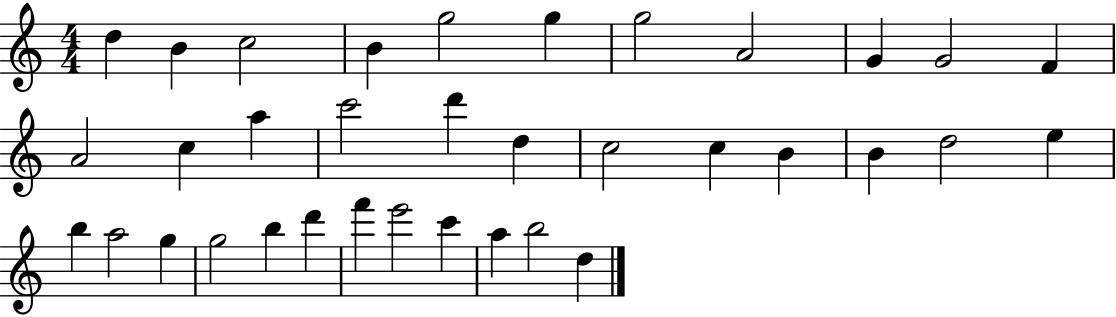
X:1
T:
M:4/4
L:1/8
K:C
d2 B2 c4 | B2 g4 g2 | g4 A4 | G2 G4 F2 |
A4 c2 a2 | c'4 d'2 d2 | c4 c2 B2 | B2 d4 e2 |
b2 a4 g2 | g4 b2 d'2 | f'2 e'4 c'2 | a2 b4 d2 |]